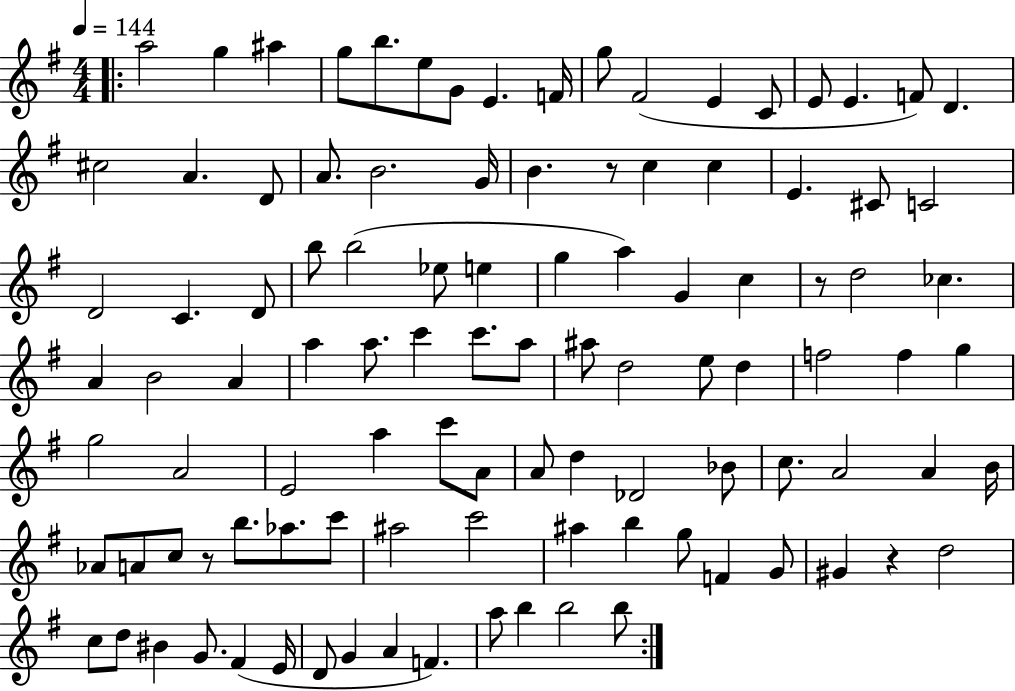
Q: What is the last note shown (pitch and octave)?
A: B5